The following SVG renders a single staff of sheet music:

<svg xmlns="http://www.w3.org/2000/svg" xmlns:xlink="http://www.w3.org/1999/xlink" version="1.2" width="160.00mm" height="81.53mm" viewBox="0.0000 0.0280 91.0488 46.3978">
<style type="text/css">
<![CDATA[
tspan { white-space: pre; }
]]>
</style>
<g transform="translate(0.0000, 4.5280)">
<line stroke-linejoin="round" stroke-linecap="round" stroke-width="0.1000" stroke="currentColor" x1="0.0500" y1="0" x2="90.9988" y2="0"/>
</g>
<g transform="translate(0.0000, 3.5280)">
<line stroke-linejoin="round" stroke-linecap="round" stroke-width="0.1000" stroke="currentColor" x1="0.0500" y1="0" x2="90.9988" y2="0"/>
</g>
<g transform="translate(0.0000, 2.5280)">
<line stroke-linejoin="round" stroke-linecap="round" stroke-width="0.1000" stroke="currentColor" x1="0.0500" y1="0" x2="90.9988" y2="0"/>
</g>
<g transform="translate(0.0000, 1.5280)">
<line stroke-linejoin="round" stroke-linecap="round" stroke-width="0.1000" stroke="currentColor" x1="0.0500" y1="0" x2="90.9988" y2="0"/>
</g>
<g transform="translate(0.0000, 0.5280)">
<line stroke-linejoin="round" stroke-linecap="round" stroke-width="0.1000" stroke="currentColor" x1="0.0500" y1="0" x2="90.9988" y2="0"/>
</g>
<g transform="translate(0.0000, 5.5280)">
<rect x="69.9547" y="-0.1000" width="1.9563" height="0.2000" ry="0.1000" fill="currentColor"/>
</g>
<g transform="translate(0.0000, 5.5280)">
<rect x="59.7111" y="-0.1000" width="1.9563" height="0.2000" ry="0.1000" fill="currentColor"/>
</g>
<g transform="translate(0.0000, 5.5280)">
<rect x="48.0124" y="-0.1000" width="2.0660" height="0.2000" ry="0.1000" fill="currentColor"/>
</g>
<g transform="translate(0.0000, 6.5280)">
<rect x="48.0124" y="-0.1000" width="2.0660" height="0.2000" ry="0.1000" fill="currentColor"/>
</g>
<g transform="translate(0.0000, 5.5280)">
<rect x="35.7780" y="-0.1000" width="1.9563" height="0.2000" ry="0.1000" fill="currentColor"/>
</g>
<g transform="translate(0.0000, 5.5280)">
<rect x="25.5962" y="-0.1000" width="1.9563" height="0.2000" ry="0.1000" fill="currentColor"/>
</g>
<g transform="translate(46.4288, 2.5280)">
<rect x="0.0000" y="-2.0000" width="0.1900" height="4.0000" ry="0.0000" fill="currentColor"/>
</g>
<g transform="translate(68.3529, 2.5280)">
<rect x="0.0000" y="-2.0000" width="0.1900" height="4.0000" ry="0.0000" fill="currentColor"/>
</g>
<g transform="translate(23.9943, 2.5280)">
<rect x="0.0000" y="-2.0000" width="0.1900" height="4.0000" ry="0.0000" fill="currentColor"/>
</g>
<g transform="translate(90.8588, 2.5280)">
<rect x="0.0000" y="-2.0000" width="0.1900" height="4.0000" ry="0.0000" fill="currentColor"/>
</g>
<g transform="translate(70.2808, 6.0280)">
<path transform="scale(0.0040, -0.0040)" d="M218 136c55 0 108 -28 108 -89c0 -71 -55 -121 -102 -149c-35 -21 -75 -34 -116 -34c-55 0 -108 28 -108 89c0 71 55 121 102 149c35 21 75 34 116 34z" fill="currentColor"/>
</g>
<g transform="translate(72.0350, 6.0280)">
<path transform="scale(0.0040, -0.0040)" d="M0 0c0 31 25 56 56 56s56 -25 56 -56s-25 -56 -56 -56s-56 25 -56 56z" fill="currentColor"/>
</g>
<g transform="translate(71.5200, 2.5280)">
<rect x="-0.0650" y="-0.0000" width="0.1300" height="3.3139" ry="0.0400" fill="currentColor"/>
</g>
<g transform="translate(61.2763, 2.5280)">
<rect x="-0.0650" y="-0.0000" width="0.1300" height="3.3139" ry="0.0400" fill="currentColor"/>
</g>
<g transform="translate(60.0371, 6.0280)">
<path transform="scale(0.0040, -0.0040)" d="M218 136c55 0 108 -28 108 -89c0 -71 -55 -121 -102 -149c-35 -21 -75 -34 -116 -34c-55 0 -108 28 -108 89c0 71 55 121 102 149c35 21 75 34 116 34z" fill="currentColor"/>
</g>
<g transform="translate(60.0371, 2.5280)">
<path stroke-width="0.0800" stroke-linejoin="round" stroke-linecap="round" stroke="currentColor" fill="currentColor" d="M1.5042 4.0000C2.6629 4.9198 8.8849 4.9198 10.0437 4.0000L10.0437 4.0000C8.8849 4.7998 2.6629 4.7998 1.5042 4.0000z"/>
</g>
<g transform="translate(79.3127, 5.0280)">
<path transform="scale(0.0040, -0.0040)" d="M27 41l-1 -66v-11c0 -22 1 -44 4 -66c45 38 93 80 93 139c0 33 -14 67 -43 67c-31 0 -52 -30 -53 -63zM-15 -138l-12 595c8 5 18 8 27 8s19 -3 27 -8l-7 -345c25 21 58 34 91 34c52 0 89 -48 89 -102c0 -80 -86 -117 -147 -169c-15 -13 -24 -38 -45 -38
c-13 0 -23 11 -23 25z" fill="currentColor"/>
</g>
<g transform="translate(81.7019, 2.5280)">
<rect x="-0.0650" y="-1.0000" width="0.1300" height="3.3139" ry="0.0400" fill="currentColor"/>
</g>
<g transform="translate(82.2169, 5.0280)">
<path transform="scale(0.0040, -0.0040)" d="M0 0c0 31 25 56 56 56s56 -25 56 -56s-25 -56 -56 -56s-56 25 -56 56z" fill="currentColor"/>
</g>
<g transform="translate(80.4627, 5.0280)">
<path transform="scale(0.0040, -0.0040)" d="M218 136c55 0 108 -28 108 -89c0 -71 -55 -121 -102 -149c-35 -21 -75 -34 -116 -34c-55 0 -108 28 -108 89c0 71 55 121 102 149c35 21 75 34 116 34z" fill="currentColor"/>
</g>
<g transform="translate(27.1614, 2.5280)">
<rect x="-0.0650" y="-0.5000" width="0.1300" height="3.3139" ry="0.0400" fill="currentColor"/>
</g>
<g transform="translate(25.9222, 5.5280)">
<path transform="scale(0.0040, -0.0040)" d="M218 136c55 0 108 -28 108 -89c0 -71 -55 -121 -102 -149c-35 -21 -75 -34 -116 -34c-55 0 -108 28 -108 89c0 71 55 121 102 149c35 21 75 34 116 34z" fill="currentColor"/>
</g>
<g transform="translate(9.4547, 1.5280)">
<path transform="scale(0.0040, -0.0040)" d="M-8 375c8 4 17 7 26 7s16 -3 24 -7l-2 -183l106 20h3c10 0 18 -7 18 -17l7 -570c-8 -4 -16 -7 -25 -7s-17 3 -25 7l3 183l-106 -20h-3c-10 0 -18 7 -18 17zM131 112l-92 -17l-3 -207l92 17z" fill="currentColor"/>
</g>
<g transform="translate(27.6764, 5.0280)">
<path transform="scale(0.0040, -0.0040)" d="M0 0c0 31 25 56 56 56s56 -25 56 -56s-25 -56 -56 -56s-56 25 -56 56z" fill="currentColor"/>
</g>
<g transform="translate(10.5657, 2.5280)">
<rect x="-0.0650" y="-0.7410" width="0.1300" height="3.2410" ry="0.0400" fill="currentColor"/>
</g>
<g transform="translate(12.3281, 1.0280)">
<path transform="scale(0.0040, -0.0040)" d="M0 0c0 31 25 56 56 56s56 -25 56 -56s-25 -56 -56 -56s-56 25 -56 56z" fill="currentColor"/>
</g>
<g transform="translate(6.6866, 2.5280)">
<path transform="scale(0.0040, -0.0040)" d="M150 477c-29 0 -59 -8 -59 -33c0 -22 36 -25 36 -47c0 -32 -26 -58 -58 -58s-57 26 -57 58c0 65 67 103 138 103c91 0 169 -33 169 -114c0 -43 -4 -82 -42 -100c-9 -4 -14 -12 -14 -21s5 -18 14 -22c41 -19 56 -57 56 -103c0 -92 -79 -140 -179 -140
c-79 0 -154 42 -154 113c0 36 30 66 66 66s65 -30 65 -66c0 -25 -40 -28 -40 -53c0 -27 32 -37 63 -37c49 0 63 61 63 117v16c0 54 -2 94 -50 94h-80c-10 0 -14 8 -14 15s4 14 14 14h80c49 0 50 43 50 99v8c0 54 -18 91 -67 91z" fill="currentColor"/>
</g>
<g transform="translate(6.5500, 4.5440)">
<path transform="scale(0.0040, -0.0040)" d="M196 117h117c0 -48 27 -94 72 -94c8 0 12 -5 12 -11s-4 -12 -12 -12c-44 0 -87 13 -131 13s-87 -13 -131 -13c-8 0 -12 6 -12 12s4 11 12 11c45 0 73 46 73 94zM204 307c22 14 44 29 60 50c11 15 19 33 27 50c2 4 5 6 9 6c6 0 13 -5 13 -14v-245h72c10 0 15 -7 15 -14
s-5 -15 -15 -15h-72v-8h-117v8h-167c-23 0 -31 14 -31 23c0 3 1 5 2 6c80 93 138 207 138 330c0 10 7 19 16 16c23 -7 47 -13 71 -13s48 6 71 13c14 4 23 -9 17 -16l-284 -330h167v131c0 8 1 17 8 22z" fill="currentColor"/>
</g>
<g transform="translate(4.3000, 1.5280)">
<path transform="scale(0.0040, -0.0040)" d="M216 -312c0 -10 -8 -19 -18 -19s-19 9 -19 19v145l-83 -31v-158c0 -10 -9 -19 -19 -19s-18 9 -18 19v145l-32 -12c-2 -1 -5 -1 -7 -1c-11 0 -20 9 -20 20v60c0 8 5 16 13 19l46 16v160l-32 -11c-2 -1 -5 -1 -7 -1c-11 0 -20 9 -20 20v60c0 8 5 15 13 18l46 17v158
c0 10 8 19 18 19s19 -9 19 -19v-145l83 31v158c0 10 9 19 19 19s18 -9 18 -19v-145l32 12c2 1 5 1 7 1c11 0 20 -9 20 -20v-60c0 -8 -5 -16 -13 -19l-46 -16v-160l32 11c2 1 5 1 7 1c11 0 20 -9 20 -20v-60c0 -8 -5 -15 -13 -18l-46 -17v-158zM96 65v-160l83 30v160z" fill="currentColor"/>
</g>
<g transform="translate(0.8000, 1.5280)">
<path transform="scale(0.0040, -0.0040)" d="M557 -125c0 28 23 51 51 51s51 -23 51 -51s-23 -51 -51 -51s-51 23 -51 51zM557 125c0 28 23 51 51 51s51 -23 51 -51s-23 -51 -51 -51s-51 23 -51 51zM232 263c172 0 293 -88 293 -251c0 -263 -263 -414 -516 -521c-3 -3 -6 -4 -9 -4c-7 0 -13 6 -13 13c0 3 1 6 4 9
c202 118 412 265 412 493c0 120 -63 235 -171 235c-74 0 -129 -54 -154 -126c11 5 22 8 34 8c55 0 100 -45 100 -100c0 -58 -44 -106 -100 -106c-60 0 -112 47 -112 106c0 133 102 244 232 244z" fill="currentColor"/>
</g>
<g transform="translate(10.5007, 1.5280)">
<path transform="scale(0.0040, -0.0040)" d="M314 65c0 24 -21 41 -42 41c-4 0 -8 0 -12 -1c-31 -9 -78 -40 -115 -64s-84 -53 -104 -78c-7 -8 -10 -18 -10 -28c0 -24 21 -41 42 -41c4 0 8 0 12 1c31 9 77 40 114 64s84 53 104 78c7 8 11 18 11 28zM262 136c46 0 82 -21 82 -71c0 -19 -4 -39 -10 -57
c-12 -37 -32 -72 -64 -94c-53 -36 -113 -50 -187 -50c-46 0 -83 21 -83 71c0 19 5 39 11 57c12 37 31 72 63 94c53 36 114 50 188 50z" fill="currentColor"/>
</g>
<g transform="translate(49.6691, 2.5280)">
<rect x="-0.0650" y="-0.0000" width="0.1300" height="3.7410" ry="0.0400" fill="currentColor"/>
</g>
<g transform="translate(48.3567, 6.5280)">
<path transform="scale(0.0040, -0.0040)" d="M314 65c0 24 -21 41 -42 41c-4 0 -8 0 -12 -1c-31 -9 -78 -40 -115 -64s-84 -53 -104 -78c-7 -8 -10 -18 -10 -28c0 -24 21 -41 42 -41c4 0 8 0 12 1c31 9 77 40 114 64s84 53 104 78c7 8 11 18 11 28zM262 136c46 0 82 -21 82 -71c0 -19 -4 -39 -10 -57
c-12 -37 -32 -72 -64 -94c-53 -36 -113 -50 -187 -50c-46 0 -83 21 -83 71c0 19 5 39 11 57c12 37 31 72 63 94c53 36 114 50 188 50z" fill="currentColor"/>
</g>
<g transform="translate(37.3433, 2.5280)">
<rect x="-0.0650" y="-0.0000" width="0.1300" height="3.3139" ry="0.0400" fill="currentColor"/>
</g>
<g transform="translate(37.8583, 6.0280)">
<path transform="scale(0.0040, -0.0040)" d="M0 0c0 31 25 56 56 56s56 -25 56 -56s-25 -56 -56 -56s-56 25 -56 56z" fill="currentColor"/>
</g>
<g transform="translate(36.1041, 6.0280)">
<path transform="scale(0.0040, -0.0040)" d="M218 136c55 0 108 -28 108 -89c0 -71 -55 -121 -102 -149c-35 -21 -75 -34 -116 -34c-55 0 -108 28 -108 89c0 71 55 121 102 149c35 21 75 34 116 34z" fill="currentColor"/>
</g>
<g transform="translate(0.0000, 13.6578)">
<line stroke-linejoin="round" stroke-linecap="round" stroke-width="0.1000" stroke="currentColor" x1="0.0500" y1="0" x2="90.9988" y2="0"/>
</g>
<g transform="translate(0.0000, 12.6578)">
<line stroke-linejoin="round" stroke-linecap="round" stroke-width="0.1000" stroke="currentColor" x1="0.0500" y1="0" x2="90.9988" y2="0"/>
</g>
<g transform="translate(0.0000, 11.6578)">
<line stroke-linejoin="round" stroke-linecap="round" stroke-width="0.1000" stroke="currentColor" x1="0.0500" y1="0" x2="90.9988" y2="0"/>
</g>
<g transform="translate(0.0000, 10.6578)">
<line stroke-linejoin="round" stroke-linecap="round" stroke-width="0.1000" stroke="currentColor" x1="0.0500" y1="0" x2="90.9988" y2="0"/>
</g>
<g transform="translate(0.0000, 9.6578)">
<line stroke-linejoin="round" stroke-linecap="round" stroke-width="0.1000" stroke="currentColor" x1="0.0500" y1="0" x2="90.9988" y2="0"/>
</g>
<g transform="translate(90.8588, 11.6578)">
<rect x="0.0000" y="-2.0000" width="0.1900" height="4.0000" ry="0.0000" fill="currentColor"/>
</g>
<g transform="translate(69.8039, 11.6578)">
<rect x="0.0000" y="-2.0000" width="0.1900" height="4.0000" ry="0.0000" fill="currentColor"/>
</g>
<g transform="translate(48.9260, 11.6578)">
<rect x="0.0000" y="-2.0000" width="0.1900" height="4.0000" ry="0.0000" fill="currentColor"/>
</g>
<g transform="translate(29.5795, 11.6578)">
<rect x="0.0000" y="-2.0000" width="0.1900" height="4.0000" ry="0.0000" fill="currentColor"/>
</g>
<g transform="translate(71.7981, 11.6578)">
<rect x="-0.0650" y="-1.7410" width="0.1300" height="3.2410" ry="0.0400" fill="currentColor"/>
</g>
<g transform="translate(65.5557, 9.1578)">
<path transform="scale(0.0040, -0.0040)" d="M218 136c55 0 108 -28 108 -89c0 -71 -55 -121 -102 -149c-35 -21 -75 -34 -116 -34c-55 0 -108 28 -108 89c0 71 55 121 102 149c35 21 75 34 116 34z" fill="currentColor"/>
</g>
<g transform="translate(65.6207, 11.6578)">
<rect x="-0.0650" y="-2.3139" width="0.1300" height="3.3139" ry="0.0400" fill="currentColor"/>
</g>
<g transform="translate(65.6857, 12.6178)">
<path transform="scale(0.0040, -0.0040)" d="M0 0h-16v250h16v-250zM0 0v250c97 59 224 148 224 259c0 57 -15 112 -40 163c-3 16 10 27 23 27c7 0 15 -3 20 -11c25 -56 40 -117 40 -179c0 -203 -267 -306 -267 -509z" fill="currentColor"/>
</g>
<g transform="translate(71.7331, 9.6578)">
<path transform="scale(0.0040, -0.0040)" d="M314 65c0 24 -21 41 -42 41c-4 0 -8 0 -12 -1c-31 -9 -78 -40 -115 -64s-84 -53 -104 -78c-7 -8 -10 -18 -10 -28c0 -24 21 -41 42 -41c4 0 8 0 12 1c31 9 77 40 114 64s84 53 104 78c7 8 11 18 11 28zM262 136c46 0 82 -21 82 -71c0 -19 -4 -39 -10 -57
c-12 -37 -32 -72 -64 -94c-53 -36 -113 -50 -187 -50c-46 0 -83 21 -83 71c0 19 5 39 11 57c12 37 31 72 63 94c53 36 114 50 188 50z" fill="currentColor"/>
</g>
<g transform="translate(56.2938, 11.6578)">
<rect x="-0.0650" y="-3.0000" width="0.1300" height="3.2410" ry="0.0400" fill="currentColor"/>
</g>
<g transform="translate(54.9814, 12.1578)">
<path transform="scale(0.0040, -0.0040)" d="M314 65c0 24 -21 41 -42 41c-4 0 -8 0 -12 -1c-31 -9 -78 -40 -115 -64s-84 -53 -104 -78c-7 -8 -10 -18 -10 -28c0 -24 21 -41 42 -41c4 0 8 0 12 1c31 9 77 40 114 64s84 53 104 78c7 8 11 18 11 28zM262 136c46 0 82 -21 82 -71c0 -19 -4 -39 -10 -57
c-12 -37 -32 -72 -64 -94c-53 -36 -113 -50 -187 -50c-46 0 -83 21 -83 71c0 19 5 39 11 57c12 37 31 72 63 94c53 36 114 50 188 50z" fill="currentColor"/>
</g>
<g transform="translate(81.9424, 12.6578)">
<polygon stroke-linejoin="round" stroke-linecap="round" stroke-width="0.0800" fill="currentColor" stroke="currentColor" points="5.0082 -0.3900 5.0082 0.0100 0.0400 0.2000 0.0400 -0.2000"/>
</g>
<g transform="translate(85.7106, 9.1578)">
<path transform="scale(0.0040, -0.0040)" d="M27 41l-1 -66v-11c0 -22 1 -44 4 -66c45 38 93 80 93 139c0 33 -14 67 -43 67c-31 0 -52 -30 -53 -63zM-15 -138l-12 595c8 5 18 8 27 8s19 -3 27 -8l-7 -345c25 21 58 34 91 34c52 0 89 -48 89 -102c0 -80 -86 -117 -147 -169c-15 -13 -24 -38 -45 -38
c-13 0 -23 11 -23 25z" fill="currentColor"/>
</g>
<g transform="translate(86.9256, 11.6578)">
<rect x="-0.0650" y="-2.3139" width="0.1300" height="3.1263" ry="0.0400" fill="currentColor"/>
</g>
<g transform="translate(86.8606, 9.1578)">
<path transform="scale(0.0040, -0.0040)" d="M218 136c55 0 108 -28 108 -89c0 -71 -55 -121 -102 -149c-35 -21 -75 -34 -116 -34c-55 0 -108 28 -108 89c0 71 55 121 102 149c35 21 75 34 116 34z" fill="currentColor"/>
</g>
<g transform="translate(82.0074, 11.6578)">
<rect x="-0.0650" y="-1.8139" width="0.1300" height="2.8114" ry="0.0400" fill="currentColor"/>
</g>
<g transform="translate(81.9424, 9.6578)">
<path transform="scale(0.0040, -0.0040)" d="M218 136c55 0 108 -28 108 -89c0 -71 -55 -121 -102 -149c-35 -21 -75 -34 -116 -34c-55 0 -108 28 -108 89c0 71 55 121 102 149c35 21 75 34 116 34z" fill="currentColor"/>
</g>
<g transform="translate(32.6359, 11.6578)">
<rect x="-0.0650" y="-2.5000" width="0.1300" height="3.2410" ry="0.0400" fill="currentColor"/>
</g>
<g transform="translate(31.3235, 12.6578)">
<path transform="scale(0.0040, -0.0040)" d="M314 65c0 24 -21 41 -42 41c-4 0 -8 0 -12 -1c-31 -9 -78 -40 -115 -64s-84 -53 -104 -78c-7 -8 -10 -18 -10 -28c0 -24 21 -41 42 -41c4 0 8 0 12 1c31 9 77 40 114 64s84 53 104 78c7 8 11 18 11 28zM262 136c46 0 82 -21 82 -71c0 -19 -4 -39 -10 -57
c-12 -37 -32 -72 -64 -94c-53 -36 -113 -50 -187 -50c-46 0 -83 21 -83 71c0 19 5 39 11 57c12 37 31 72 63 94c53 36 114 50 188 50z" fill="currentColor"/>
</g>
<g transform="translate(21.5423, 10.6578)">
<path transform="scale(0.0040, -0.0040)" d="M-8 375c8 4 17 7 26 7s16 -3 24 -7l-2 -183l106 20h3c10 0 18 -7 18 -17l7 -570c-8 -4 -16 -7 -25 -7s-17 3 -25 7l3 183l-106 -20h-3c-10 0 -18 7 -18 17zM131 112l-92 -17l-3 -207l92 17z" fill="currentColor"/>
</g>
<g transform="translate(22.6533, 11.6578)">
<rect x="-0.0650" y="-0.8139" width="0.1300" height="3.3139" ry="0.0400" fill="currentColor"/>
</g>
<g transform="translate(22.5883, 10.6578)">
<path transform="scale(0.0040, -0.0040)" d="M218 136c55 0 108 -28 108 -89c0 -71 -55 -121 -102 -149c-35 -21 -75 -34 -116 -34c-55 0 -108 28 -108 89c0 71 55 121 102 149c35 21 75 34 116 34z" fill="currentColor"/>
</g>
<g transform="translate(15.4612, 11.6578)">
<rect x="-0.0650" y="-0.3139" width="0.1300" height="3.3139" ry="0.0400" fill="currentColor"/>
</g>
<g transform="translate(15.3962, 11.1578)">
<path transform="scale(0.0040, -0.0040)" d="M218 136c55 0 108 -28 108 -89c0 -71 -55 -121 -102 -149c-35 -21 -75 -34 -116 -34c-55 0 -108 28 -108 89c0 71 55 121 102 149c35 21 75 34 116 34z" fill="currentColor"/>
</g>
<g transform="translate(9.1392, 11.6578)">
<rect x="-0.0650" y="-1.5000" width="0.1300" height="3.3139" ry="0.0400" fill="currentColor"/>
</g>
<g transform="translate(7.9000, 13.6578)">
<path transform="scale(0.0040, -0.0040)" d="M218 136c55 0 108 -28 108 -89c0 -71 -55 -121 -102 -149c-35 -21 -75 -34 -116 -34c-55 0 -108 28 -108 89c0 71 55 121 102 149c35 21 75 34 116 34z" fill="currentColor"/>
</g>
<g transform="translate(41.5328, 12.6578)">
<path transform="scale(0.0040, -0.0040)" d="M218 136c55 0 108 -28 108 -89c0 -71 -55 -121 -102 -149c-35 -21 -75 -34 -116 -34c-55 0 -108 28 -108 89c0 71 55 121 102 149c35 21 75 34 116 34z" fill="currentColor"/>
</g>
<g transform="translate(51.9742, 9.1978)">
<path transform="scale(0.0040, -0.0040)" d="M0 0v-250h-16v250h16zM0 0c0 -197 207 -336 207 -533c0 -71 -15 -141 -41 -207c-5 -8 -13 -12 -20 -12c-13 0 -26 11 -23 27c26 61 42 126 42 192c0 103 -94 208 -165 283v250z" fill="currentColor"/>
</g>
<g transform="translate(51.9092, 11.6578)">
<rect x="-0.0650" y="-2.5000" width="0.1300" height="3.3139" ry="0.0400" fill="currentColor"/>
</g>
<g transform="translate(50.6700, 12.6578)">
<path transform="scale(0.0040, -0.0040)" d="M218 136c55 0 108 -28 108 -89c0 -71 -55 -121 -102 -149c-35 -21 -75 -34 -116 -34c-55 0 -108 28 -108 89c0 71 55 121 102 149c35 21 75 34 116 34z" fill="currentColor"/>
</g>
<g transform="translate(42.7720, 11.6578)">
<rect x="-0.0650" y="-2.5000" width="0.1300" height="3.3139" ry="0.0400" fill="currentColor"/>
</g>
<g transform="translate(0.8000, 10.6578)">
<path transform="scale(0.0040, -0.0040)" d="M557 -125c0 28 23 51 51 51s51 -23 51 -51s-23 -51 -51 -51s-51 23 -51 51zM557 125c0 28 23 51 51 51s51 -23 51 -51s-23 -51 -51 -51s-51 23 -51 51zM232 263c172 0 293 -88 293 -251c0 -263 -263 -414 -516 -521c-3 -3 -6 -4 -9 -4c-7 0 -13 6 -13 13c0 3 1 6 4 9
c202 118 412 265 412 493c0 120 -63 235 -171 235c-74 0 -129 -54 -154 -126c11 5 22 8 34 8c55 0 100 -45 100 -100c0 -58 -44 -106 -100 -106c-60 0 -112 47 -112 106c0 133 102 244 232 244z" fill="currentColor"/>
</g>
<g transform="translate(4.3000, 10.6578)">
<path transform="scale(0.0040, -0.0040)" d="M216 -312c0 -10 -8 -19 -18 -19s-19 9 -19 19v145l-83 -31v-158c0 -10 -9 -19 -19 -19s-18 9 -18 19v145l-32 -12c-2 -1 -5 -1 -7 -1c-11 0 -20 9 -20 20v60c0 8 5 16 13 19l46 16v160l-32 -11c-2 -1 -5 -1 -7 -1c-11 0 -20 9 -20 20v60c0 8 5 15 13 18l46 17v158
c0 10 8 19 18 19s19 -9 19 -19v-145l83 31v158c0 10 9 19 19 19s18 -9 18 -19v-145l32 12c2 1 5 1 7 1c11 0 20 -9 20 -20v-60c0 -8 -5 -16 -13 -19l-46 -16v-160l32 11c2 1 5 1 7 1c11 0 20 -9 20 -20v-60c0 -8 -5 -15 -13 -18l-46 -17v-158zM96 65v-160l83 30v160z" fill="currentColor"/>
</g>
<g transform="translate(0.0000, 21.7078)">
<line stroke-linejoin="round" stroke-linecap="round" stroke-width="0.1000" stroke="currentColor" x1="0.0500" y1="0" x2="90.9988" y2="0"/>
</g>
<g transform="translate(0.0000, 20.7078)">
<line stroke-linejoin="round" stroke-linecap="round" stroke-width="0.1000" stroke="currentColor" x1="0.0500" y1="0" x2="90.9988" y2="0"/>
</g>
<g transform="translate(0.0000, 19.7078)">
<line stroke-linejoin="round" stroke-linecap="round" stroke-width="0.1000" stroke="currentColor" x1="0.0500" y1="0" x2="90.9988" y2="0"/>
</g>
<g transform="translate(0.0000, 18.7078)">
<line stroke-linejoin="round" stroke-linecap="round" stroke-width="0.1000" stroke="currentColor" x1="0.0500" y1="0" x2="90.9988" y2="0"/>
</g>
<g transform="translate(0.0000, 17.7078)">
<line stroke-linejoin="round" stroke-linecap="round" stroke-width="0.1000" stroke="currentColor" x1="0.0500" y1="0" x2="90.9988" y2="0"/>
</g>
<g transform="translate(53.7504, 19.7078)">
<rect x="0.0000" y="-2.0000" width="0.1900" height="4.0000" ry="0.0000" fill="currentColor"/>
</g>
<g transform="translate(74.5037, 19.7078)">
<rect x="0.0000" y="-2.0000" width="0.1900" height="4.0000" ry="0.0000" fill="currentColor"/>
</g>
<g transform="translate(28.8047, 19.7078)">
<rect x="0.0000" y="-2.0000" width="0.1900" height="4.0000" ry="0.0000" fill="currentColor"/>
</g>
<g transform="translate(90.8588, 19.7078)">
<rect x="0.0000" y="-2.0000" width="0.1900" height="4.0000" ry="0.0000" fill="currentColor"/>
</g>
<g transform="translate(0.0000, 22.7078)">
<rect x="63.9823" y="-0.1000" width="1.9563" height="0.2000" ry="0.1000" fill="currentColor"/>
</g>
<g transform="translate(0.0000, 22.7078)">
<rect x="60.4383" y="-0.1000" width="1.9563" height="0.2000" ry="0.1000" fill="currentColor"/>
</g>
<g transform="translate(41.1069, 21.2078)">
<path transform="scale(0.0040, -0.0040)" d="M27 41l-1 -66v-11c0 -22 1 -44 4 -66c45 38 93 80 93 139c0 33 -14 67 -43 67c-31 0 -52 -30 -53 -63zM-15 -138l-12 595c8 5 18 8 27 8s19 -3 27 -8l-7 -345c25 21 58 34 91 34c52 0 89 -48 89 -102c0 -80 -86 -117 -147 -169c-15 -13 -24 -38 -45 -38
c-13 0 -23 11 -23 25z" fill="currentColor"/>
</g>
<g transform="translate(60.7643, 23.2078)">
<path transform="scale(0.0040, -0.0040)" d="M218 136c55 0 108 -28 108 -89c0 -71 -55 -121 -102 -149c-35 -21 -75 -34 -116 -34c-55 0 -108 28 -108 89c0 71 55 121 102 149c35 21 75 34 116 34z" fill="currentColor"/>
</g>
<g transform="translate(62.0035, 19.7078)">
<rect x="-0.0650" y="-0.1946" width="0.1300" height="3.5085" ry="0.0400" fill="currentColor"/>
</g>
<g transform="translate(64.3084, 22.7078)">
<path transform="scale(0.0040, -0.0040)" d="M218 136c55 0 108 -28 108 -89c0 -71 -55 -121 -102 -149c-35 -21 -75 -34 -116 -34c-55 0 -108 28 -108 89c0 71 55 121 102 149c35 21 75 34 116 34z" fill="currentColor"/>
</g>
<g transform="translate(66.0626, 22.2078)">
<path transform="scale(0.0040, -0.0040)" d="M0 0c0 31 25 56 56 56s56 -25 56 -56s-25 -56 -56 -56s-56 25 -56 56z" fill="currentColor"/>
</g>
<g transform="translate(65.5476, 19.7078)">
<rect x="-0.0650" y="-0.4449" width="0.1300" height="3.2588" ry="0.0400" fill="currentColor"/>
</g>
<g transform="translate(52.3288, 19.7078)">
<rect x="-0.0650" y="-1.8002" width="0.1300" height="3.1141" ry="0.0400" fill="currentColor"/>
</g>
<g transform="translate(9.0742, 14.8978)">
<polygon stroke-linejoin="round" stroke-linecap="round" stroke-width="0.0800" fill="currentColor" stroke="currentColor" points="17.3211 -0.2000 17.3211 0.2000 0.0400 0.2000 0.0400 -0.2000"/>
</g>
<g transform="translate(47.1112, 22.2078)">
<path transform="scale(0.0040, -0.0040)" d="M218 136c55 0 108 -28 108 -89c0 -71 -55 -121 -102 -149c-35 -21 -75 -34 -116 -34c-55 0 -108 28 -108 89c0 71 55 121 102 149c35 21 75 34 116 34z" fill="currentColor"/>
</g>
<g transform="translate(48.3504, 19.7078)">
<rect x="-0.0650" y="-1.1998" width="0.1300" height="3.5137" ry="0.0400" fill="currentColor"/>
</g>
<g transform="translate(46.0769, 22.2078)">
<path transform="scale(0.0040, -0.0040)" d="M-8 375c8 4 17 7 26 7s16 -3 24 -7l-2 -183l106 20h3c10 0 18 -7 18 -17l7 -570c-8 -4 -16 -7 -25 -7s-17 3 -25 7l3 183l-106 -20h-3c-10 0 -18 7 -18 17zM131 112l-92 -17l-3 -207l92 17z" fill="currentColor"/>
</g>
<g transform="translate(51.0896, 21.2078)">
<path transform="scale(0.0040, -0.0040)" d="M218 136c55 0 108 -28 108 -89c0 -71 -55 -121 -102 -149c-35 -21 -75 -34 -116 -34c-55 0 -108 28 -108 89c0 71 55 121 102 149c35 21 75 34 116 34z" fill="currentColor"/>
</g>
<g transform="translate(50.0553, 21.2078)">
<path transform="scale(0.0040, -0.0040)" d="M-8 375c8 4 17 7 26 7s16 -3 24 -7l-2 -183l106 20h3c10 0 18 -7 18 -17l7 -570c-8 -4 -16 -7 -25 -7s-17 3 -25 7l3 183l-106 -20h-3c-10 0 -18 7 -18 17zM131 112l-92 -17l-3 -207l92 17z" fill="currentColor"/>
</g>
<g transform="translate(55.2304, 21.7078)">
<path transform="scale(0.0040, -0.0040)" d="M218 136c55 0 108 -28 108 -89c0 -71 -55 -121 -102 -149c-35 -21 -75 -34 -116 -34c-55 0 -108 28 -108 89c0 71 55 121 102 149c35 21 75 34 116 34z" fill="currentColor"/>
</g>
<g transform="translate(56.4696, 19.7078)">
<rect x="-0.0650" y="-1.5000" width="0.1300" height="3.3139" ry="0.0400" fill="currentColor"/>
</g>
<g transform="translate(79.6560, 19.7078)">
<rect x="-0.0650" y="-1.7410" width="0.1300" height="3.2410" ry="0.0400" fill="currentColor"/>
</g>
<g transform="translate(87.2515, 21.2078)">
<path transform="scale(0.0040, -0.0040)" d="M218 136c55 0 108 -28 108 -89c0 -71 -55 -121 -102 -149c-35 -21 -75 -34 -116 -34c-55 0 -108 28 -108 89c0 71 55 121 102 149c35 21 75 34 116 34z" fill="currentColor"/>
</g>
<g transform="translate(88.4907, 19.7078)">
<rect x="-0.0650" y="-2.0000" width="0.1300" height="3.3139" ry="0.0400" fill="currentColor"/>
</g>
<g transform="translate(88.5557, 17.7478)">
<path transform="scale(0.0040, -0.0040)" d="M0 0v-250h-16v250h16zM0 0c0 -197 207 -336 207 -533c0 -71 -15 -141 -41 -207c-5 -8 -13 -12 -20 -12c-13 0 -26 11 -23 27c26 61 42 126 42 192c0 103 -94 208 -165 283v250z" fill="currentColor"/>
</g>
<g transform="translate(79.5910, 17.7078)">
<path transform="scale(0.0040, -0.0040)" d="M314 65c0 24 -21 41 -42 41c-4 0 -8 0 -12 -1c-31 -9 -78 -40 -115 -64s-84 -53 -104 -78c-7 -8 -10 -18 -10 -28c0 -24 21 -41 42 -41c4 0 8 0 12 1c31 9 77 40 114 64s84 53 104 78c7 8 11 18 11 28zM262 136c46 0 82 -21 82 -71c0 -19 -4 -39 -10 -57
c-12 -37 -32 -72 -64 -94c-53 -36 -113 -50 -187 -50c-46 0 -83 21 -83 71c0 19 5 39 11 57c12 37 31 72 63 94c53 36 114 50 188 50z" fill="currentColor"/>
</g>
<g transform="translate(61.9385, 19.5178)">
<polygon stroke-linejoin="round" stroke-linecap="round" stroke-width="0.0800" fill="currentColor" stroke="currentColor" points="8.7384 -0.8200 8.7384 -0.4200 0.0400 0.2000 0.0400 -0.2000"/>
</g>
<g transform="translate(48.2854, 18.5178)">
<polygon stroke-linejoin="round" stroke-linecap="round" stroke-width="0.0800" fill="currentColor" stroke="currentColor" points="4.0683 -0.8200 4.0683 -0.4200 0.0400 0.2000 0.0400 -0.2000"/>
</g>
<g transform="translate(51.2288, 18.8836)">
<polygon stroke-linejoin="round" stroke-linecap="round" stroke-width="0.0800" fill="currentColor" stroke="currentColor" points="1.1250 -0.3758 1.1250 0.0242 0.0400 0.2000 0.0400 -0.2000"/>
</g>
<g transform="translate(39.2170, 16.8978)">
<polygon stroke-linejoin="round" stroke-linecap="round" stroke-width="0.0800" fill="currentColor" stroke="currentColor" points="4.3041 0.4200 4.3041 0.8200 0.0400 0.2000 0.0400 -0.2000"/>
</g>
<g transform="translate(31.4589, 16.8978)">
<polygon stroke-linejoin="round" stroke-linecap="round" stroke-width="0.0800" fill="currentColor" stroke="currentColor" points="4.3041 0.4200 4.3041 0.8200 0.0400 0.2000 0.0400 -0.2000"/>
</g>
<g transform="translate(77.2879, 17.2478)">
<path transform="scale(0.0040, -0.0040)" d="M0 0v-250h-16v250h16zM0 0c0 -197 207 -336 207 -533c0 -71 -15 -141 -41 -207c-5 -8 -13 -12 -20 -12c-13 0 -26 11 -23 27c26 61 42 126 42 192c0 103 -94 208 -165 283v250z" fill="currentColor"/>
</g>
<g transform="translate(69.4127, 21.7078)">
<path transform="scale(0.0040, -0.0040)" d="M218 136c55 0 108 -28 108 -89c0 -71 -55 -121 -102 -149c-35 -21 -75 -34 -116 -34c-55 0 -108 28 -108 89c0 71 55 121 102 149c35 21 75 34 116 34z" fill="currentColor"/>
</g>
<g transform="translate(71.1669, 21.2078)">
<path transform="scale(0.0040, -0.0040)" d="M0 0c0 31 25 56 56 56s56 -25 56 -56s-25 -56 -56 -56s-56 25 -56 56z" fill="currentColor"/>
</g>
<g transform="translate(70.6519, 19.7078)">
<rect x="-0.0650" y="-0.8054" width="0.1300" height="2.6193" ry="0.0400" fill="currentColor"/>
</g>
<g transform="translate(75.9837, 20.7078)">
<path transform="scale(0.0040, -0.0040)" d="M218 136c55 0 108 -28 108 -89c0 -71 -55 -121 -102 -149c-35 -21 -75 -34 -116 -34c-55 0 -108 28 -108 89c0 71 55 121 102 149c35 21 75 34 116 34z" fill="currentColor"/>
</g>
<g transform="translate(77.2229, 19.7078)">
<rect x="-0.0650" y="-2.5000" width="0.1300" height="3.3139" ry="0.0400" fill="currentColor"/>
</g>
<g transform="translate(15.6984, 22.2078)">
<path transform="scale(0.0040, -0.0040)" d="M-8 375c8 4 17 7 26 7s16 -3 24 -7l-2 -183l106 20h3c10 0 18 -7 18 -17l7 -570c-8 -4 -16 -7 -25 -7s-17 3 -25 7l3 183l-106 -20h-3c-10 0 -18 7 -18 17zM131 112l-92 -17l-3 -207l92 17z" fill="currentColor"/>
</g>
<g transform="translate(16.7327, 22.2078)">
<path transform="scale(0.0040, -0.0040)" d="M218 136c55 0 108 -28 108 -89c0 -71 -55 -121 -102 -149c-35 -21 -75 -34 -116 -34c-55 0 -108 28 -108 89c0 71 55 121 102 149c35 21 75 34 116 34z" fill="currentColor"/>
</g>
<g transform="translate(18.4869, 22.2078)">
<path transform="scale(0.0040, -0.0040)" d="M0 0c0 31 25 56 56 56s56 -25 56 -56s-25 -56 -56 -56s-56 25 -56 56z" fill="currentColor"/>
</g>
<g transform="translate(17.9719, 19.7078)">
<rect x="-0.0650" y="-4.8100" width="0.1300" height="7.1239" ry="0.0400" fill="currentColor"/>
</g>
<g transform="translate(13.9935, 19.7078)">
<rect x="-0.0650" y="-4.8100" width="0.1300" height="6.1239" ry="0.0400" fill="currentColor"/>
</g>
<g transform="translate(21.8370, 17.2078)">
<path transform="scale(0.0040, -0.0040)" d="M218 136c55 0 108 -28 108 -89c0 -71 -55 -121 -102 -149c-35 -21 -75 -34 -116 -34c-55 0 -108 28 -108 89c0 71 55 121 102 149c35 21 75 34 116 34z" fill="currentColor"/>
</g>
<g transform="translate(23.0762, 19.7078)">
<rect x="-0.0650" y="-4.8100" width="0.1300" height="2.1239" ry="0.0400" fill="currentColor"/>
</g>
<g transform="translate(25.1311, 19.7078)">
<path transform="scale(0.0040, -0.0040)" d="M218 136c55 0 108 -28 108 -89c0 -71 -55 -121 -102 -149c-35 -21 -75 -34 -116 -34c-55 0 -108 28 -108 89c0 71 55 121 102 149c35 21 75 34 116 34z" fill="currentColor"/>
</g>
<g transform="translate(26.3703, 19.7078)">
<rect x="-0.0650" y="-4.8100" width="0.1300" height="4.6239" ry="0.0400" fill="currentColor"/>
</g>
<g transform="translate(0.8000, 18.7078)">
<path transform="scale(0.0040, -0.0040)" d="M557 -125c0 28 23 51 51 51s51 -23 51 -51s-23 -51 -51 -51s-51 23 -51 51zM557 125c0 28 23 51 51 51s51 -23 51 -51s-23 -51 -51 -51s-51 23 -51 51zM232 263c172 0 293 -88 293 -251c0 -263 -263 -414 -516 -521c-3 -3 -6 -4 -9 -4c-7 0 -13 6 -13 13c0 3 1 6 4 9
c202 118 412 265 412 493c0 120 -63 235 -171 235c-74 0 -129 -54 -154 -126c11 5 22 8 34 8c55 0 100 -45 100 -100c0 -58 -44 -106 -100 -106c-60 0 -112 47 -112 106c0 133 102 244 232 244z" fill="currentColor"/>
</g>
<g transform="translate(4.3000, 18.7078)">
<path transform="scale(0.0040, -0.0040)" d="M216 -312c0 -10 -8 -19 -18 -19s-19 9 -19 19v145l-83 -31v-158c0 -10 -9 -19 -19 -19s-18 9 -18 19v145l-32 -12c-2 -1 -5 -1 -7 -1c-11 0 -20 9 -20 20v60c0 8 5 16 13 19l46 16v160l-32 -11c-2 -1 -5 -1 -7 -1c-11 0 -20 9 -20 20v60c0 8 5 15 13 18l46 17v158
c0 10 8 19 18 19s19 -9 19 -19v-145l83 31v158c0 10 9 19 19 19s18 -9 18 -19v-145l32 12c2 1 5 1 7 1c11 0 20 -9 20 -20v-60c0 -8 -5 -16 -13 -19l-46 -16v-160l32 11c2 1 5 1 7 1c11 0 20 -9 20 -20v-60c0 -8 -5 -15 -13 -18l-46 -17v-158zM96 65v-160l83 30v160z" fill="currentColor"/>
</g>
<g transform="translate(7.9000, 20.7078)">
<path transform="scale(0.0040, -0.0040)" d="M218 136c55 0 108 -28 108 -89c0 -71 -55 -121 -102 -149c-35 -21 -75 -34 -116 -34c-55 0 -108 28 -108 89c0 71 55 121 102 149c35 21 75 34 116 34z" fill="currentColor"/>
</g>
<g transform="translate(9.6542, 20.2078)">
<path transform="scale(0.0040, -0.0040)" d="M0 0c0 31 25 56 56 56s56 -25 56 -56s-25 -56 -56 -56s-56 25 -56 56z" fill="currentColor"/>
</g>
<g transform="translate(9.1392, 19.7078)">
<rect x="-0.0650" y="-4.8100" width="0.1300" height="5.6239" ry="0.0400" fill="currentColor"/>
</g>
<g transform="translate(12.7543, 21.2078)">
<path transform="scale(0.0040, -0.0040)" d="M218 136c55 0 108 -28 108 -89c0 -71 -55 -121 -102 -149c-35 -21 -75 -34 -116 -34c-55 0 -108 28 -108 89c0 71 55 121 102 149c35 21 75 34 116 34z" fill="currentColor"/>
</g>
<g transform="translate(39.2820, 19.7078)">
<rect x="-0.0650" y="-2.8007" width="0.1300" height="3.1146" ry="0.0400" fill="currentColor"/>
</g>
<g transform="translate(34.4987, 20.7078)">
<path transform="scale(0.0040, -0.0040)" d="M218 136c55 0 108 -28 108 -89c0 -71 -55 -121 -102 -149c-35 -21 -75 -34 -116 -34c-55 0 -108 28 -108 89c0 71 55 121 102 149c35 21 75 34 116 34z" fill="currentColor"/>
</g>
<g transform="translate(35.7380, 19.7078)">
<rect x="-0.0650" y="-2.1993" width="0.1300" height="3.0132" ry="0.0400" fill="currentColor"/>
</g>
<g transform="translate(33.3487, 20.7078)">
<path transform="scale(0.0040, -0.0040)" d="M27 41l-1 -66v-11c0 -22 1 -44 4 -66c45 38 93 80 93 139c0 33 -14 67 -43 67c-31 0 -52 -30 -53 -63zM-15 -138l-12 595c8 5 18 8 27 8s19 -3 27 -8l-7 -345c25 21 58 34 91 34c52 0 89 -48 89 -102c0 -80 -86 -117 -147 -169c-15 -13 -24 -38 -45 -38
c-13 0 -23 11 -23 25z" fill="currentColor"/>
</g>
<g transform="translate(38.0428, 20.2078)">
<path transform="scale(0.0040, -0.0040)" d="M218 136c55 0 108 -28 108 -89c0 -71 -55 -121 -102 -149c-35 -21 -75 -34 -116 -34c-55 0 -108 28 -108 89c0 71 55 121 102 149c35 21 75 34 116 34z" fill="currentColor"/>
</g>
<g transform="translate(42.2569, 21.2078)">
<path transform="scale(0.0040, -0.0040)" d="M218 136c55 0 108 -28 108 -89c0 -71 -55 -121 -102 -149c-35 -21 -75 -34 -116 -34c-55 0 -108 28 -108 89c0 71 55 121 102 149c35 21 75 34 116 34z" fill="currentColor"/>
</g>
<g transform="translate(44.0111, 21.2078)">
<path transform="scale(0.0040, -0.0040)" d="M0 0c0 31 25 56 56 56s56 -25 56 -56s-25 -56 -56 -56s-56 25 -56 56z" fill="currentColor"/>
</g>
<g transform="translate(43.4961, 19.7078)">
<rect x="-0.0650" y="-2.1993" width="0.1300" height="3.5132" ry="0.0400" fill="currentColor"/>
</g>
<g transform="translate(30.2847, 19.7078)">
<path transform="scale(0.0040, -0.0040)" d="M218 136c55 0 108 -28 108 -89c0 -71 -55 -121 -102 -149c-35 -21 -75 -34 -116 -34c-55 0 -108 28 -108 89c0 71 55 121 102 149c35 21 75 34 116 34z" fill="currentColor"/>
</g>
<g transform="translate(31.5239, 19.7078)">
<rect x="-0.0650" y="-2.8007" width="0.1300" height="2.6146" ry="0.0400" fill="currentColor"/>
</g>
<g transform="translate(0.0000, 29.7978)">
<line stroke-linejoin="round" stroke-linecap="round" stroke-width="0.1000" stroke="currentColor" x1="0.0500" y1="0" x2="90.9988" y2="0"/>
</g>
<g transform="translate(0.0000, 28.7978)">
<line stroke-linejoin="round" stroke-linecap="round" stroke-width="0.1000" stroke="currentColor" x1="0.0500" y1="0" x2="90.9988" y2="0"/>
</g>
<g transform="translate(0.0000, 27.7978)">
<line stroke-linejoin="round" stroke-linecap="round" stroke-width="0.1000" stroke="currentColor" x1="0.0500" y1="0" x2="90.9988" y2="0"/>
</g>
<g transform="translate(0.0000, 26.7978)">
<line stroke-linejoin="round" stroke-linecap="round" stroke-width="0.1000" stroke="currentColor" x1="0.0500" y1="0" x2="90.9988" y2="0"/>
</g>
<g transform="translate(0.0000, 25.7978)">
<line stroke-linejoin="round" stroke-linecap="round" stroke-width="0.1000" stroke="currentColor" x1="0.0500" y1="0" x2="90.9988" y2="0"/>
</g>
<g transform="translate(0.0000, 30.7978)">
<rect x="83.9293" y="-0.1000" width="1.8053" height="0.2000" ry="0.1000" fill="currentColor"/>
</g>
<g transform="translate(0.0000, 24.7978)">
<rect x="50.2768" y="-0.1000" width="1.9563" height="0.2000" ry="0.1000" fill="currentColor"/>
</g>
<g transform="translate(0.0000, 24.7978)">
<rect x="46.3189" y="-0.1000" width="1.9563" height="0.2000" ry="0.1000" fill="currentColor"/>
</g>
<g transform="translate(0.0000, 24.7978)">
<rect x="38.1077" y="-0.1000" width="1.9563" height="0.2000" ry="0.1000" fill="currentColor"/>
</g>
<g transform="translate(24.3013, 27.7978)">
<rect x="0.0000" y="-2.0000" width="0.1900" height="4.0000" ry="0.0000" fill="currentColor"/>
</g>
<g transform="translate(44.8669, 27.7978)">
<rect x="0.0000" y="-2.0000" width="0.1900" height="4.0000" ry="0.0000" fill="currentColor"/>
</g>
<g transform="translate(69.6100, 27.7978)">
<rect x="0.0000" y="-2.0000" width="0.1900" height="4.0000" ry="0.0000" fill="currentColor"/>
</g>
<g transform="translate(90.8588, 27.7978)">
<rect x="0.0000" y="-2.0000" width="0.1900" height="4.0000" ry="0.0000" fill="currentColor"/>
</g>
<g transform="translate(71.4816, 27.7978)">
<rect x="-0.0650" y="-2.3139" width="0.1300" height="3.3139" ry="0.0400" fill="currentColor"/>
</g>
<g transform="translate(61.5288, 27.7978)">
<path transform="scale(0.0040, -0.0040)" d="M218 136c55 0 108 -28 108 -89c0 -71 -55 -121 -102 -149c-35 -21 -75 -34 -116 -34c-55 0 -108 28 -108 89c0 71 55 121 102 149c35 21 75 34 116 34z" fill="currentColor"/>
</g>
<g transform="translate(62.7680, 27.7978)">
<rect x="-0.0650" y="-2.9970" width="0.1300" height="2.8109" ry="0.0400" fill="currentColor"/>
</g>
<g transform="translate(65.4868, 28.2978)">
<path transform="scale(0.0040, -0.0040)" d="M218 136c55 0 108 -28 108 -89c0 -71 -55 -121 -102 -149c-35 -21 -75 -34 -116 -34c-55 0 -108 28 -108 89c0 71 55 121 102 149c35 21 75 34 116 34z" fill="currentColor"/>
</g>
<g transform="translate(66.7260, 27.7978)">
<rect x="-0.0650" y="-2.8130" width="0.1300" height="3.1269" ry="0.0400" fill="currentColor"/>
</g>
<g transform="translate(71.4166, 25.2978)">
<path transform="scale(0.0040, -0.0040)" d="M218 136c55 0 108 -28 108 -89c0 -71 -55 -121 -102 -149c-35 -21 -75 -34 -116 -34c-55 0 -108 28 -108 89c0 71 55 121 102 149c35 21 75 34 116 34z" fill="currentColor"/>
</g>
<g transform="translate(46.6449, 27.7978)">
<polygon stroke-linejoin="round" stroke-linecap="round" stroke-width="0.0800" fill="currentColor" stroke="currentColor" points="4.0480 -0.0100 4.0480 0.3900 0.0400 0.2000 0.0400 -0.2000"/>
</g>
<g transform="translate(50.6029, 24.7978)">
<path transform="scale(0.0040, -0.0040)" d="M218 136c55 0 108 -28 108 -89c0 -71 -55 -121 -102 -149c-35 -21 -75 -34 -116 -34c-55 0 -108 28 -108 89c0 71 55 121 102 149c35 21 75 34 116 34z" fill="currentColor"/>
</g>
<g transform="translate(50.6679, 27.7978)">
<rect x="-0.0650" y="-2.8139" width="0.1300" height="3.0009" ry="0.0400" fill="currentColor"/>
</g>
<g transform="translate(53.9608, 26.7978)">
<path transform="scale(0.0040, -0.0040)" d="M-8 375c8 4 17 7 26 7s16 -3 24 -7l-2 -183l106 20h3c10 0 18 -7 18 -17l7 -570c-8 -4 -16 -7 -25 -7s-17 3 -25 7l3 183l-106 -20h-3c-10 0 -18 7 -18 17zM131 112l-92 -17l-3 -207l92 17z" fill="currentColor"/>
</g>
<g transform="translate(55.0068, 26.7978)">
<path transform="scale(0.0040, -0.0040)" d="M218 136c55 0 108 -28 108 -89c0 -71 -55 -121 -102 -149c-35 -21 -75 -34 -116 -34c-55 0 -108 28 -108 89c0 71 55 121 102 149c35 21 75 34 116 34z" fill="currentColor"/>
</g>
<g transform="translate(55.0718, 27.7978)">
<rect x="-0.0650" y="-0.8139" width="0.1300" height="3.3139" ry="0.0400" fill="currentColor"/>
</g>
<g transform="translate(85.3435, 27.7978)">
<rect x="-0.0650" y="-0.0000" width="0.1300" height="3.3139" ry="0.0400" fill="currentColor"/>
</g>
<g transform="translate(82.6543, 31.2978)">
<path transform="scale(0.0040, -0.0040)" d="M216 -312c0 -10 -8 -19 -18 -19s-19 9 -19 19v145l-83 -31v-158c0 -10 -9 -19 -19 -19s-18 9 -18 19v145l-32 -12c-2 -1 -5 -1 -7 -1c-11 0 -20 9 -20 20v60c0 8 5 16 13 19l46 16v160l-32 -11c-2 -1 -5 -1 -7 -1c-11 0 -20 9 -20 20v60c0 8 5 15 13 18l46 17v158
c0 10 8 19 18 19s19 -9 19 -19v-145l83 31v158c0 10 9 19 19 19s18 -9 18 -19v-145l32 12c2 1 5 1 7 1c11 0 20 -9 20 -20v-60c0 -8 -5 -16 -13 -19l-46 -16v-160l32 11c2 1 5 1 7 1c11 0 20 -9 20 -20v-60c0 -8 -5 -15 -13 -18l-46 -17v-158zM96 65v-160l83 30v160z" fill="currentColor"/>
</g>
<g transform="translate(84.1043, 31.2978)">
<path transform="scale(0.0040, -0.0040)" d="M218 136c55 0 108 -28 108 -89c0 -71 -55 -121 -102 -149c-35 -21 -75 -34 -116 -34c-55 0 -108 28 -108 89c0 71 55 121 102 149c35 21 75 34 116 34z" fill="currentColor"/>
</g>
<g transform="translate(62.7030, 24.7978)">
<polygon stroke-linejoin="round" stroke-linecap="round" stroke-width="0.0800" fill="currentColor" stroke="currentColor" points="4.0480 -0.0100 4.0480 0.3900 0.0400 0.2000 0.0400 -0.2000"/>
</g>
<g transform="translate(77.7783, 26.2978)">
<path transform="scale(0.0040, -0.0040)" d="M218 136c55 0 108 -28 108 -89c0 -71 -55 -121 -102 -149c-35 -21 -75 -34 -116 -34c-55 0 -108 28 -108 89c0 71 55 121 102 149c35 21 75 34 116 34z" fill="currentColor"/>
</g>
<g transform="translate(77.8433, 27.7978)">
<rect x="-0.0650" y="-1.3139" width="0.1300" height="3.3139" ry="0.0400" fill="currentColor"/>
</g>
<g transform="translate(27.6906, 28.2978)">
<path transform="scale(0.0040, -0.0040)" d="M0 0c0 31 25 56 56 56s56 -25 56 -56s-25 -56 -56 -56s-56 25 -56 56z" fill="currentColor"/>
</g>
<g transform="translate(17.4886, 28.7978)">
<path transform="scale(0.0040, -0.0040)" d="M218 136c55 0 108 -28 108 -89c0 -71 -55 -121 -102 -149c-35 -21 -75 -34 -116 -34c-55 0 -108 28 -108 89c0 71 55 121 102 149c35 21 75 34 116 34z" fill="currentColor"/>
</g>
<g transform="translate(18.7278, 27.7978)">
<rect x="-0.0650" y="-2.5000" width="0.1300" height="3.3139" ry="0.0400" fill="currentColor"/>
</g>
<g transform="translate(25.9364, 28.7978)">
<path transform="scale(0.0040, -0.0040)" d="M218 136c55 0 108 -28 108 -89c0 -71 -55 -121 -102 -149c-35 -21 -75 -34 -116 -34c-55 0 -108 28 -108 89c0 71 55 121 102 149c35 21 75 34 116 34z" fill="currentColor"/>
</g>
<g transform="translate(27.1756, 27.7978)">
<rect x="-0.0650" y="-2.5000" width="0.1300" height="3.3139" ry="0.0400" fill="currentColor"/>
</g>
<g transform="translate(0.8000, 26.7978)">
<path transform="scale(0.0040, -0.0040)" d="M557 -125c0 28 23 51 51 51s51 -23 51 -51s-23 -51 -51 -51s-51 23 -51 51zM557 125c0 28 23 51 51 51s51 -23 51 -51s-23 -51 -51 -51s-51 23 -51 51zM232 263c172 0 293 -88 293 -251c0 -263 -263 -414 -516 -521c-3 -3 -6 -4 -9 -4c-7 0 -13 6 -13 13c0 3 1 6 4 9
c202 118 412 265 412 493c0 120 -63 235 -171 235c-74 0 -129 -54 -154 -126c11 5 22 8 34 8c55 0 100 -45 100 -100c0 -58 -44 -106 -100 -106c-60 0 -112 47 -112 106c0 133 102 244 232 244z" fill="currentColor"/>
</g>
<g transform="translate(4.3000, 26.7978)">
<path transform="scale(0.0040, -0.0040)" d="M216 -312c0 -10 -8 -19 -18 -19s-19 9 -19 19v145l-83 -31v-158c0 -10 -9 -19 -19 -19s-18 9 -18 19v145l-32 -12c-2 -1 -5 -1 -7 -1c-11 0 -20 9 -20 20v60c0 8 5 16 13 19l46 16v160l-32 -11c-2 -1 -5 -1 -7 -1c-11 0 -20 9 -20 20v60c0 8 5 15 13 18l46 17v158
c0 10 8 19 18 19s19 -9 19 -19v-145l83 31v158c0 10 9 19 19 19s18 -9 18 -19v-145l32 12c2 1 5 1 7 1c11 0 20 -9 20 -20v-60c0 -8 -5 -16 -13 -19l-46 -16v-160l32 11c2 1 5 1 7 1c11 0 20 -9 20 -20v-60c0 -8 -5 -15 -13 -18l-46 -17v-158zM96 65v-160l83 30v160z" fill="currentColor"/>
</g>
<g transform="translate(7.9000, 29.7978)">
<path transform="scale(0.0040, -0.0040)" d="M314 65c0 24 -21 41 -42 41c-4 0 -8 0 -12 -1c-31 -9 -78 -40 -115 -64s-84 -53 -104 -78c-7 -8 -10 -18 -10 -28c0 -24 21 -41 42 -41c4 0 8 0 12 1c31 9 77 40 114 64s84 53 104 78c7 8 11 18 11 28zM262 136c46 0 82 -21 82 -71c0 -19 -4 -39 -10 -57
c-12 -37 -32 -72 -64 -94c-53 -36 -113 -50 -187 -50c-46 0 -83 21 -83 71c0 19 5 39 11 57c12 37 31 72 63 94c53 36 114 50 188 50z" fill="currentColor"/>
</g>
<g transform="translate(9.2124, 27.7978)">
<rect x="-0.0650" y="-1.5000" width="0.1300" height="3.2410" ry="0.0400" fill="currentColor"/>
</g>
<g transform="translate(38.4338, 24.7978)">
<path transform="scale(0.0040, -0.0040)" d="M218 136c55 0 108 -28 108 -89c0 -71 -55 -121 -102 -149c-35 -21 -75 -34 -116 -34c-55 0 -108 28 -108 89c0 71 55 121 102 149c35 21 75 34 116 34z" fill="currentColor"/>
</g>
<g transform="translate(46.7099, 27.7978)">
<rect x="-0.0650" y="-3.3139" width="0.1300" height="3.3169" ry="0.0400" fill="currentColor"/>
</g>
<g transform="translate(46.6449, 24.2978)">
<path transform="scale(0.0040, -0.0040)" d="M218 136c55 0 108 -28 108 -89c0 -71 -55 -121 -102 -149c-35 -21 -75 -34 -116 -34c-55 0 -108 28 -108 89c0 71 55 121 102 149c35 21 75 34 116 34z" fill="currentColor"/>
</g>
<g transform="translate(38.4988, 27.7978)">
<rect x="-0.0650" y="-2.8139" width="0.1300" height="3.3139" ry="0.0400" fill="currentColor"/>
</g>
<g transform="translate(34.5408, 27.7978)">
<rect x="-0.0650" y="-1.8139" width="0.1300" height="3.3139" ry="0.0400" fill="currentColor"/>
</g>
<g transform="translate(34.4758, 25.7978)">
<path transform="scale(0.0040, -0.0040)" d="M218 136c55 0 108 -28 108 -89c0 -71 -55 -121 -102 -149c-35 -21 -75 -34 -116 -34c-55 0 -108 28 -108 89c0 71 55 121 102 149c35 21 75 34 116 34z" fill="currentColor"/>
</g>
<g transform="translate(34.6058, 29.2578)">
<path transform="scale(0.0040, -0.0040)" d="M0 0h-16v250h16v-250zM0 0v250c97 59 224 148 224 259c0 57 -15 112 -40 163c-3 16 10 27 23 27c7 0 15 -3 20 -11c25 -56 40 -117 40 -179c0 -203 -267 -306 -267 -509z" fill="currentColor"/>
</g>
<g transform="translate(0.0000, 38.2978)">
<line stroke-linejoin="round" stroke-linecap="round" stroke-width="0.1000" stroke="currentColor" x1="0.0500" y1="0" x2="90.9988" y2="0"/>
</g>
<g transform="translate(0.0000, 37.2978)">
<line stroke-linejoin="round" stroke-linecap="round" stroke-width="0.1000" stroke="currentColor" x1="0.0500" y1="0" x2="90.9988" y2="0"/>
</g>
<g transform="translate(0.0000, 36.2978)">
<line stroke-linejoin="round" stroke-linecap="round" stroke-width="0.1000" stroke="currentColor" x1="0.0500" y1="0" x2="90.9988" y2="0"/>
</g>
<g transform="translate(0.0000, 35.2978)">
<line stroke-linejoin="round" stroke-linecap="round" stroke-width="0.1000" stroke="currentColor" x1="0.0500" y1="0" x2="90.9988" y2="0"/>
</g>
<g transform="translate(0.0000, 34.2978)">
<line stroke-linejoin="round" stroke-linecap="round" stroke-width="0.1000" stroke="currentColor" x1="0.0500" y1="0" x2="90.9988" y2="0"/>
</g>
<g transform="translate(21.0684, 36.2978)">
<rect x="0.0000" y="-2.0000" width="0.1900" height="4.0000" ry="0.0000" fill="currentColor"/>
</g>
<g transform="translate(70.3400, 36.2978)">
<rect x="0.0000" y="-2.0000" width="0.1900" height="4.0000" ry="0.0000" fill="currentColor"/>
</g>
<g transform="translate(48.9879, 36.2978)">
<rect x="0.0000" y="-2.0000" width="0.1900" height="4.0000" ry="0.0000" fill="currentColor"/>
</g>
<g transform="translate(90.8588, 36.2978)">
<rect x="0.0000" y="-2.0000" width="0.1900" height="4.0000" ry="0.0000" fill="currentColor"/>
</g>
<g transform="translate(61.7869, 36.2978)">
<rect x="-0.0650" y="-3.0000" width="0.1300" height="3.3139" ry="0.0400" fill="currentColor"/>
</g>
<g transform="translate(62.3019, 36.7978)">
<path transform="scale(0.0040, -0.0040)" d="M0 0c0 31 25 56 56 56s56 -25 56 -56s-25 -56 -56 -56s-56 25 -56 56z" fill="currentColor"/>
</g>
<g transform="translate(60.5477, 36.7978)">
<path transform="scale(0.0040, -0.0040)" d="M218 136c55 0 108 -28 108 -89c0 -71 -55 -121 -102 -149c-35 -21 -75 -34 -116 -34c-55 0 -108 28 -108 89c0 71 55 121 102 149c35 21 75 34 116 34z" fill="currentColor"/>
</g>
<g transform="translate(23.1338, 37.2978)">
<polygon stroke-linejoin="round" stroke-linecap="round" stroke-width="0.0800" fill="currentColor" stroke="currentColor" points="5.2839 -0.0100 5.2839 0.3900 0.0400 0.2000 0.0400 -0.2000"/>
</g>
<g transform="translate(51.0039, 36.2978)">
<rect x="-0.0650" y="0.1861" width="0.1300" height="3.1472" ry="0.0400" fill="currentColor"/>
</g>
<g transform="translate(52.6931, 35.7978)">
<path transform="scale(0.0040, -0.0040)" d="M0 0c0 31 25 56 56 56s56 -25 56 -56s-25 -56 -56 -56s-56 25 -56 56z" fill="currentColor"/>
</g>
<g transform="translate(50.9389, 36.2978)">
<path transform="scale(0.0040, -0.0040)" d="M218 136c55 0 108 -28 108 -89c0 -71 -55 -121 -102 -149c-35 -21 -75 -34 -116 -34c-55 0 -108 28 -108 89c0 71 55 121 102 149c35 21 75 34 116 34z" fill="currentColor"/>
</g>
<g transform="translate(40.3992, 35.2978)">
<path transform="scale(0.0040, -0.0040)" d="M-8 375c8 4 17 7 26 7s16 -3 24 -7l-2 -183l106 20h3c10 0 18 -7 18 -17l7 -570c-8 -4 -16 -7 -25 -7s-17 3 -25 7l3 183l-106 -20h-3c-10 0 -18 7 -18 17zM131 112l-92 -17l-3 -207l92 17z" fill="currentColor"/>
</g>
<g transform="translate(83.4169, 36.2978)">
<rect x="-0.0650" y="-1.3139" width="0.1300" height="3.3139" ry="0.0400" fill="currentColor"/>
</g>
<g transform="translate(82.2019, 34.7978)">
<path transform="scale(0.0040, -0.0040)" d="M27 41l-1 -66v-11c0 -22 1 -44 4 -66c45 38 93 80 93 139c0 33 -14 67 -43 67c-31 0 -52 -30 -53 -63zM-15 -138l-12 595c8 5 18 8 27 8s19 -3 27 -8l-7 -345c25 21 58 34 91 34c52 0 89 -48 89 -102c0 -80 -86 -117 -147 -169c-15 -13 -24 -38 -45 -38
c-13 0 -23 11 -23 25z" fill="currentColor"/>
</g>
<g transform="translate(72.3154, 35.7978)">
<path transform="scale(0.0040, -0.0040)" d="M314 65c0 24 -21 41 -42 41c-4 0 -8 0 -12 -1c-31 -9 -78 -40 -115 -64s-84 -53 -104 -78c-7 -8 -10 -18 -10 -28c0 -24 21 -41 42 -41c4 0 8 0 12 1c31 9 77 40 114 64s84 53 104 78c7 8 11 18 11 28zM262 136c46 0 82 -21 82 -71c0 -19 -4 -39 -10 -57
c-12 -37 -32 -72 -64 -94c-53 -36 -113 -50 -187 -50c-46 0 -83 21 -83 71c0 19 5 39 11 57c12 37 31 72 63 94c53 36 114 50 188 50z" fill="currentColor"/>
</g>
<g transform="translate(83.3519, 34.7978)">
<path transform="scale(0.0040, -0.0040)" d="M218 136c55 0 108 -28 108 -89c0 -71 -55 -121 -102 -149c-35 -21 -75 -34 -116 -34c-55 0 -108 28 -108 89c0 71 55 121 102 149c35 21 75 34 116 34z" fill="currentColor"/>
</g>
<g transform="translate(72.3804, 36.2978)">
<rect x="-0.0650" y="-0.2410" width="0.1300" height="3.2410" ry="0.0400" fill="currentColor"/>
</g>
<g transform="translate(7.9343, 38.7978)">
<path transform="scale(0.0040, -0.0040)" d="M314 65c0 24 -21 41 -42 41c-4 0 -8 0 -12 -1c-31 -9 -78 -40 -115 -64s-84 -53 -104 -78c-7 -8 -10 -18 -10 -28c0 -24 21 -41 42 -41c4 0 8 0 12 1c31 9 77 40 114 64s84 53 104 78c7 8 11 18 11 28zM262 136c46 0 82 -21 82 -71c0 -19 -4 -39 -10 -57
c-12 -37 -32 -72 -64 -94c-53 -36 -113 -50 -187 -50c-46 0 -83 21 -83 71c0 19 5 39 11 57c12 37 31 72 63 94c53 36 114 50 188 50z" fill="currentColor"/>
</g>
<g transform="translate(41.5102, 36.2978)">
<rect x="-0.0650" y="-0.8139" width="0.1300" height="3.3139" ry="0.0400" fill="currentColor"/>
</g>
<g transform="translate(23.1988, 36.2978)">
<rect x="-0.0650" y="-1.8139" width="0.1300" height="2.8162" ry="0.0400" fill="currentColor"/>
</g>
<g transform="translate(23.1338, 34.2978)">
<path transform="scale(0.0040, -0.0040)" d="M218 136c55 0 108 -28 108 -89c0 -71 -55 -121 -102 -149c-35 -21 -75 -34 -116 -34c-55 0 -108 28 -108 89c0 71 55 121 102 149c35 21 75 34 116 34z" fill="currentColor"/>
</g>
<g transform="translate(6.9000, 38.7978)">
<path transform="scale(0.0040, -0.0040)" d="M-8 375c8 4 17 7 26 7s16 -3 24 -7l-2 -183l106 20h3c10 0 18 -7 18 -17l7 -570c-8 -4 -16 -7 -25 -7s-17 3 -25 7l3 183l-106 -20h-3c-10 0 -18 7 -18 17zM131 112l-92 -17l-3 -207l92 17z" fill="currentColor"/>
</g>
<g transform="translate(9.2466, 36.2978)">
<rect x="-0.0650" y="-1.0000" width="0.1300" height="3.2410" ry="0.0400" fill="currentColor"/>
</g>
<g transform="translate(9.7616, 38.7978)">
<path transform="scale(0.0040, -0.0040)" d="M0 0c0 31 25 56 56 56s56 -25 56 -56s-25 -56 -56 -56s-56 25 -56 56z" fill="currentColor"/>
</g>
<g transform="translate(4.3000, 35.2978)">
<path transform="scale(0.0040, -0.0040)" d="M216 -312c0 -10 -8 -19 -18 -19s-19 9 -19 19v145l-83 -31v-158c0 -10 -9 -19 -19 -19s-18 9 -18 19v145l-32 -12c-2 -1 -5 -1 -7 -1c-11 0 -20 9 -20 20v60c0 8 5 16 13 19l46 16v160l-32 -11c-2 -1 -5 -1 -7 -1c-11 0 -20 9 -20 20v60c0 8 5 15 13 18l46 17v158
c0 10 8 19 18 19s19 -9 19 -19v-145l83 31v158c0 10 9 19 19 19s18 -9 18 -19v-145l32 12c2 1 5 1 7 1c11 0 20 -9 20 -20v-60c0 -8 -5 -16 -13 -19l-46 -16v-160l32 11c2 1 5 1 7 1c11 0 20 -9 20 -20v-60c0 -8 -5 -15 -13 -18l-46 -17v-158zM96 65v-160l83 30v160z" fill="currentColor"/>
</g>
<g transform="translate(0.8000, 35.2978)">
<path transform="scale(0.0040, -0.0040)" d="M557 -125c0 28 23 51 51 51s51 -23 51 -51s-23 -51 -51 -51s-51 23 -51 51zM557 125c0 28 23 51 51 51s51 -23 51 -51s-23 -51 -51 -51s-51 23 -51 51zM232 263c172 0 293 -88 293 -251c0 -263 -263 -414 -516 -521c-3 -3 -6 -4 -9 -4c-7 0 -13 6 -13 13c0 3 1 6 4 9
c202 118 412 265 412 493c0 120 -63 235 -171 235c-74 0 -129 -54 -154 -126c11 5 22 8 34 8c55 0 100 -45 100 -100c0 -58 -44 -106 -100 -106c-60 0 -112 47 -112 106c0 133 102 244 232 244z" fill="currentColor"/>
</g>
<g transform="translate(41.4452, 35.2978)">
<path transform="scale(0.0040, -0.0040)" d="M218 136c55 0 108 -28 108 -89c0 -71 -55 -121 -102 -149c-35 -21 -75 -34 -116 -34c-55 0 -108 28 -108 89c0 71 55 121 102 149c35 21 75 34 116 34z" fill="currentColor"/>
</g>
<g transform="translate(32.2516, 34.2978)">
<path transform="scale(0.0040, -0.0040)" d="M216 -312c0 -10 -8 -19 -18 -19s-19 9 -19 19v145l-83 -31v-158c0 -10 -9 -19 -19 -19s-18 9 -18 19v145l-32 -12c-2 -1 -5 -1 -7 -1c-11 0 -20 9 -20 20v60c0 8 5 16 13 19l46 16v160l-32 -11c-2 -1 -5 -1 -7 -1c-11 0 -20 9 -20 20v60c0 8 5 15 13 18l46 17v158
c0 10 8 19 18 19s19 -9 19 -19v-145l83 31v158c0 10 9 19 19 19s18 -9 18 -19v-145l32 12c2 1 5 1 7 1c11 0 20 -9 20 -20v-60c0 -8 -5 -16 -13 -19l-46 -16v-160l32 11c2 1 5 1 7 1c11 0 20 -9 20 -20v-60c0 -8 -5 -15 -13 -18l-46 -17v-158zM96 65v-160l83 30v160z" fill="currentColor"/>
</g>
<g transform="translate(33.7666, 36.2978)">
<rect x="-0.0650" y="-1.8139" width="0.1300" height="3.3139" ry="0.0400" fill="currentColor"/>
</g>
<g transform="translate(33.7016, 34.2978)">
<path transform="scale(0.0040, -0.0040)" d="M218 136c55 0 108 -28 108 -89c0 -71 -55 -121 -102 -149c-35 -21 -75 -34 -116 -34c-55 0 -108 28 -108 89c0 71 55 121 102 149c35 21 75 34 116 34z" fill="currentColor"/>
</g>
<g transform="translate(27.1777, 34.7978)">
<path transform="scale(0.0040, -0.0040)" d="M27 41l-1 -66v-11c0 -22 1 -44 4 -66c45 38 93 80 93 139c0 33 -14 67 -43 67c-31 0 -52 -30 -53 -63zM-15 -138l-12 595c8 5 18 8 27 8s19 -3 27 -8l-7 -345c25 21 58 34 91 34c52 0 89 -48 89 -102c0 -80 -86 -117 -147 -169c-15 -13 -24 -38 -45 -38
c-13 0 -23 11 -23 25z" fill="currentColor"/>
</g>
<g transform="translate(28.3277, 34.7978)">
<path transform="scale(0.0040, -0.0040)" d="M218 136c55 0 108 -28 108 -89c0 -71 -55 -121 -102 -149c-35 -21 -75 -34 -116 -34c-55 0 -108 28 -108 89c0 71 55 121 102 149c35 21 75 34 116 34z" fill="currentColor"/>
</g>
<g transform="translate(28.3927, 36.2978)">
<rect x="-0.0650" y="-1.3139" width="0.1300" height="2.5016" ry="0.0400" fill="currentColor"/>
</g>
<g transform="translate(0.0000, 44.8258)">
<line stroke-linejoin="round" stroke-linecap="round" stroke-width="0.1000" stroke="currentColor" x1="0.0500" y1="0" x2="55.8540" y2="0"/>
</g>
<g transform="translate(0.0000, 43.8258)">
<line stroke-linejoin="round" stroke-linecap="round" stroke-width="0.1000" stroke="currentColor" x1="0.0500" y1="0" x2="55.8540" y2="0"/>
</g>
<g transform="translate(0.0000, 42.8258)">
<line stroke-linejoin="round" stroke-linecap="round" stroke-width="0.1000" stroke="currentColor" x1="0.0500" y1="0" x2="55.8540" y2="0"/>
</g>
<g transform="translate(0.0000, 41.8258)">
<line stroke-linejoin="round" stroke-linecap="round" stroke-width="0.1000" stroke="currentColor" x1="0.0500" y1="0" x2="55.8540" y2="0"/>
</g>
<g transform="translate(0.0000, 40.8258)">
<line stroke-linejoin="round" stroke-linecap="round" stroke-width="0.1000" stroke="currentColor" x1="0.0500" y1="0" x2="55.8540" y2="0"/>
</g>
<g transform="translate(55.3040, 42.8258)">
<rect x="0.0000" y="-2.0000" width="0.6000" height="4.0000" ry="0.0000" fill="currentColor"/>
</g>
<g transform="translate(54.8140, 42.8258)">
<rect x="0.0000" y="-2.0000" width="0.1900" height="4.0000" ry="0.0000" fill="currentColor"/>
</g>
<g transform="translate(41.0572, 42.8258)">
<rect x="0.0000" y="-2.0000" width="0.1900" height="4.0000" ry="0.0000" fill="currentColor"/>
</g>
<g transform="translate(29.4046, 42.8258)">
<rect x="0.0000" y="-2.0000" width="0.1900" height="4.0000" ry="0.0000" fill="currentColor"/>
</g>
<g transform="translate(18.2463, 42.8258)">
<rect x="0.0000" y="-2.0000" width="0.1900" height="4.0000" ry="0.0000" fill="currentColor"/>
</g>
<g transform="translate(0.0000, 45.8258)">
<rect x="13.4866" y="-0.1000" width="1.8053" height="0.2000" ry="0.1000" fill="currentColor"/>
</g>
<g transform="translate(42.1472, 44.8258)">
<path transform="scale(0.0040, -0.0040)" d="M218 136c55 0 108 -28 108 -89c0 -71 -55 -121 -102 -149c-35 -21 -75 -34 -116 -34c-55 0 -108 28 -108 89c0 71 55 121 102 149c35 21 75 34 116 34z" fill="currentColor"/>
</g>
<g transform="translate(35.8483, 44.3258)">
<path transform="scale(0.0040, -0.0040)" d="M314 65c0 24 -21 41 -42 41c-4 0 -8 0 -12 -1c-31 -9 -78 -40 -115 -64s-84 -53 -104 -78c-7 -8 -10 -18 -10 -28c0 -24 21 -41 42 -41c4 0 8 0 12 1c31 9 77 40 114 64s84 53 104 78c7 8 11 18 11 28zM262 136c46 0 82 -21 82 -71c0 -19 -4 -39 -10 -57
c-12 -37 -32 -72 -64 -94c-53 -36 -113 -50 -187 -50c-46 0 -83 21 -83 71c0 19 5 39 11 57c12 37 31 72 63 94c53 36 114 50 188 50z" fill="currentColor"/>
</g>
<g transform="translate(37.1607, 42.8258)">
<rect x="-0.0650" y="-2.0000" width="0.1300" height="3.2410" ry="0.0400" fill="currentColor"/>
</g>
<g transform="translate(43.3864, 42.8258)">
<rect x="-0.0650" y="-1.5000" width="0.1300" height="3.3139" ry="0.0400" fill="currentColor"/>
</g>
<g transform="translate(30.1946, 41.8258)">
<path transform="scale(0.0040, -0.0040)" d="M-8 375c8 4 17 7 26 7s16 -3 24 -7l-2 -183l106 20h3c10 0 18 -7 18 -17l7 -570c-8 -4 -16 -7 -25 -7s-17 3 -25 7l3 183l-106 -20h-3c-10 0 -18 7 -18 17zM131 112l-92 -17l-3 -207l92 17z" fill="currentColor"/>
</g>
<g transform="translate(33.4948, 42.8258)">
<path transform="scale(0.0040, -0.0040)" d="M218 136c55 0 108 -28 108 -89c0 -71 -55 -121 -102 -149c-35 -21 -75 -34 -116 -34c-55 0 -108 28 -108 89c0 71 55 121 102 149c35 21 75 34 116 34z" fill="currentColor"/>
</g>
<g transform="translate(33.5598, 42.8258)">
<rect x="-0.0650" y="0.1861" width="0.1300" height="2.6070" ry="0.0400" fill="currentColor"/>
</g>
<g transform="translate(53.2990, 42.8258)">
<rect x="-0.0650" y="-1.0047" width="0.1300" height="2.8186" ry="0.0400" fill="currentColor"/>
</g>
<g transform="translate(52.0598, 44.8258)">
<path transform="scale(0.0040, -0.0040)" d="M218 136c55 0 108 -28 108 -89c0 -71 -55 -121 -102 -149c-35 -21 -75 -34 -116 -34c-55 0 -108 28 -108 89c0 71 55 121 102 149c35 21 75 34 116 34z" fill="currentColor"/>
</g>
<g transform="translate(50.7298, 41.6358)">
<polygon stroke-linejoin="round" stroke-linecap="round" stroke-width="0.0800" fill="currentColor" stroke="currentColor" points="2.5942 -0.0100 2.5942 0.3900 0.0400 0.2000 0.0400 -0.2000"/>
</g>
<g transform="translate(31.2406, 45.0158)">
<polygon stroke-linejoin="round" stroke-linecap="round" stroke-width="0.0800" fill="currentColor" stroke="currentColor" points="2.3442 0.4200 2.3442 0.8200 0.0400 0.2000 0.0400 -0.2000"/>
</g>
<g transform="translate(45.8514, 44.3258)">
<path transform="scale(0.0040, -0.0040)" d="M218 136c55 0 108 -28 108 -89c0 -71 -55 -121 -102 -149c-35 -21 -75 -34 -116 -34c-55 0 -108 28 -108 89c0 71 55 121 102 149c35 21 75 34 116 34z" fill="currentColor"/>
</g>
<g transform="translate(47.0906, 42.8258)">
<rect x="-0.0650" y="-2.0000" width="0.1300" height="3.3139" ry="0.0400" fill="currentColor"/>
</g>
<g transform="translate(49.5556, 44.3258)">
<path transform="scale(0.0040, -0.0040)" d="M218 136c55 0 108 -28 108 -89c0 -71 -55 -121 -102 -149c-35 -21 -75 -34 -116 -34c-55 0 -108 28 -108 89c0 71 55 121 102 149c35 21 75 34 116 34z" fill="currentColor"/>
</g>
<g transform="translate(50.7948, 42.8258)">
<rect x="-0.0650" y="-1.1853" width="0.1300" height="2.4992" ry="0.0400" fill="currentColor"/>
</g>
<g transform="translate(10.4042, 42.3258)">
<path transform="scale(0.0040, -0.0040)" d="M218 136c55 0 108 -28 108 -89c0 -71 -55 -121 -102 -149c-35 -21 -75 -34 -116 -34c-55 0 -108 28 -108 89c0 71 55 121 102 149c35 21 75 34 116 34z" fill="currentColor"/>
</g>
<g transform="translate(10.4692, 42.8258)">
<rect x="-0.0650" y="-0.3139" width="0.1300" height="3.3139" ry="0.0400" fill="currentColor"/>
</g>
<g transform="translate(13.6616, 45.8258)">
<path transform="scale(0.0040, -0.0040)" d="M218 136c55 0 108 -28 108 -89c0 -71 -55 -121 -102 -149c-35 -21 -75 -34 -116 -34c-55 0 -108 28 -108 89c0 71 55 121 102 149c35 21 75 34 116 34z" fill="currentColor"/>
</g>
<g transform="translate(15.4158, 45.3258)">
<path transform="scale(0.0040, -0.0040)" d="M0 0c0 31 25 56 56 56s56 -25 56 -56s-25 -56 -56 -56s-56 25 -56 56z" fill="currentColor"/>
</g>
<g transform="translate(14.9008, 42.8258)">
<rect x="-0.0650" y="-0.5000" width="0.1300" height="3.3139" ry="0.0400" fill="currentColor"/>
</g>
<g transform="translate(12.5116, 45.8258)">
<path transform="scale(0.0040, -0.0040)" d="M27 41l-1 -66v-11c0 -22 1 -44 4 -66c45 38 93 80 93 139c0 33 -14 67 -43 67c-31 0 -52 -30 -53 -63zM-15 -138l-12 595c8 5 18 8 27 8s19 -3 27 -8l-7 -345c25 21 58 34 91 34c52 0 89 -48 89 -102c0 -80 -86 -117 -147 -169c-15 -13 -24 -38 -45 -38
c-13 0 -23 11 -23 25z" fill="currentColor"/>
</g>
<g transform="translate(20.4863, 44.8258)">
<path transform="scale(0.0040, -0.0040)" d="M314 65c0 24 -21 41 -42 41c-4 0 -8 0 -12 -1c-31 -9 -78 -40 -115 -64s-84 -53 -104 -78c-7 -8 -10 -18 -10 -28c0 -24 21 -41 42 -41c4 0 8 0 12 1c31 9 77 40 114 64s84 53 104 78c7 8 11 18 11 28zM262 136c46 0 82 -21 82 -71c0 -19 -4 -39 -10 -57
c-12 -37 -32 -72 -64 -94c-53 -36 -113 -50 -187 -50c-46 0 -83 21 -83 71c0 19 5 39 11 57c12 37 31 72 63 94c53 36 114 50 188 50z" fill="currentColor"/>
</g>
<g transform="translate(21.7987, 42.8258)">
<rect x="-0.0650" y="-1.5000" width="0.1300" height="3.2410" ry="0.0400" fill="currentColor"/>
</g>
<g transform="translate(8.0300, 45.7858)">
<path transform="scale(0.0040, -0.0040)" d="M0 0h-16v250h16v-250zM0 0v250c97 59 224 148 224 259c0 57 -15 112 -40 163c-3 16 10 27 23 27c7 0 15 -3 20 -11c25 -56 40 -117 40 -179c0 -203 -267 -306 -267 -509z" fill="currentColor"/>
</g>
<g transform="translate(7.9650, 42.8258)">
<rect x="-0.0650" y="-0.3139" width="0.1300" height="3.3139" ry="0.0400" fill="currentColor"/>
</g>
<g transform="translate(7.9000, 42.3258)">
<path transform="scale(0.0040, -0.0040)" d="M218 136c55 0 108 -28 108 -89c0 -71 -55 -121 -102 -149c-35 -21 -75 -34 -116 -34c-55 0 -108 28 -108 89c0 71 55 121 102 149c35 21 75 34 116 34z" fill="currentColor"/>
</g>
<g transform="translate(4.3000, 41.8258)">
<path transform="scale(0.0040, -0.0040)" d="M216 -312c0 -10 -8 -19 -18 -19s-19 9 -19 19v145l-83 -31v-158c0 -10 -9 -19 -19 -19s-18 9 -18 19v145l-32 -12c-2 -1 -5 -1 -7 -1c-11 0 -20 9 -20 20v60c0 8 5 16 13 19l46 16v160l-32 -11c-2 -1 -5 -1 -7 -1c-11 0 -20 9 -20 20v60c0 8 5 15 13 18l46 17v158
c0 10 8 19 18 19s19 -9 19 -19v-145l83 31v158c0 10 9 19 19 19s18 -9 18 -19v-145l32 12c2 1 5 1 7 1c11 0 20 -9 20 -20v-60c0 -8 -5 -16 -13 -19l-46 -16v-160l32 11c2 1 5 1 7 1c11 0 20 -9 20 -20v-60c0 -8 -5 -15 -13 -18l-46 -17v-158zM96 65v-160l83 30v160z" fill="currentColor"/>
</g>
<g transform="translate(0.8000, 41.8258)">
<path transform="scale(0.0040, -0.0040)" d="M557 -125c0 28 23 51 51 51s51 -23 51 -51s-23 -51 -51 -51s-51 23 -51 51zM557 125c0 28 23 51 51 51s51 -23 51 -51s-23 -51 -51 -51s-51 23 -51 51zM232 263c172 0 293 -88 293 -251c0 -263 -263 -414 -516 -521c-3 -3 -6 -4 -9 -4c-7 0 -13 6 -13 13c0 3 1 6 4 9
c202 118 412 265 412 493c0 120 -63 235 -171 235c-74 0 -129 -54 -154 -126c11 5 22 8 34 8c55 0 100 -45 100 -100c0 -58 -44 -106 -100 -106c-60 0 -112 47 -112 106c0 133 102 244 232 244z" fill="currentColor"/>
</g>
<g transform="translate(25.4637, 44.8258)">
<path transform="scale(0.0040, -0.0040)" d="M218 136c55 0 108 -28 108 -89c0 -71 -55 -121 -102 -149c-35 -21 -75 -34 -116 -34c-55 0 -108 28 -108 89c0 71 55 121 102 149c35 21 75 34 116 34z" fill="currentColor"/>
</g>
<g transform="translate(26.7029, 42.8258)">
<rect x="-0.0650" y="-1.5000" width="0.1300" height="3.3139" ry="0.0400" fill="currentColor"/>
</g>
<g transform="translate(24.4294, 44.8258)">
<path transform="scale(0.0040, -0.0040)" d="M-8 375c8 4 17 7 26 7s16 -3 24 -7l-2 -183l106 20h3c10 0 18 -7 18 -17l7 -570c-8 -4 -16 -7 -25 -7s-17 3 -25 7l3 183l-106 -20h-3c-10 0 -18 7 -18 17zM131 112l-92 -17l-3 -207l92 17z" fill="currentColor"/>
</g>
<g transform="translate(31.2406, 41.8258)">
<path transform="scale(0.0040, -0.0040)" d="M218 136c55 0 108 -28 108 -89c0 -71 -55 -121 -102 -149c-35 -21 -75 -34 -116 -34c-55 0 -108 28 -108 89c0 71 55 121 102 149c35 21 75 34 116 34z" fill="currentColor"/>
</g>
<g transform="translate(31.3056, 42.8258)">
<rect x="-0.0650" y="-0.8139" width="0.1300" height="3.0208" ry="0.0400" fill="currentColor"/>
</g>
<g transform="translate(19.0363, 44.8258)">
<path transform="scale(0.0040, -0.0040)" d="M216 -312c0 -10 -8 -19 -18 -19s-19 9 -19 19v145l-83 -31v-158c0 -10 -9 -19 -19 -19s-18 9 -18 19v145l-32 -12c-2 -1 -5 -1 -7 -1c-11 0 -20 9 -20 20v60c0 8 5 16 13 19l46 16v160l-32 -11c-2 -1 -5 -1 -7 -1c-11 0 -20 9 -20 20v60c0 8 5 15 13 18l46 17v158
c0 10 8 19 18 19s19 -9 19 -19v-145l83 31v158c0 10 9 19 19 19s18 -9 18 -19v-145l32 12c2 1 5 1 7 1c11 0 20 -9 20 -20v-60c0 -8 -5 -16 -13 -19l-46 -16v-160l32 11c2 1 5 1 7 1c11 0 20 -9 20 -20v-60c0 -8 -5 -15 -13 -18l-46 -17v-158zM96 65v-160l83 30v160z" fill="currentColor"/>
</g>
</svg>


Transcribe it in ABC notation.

X:1
T:
M:3/4
L:1/8
K:G clef=bass
=F,6 | E,,3 D,,3 | C,,4 D,,2- | D,,3 _F,,3 |
G,,2 E,2 =F,2 | B,,4 B,,2 | B,, C,4 B, | A,4 A, _B, |
B,,3/2 A,, =F,,3/2 B, D, | D, _B,, C, _A,,3/2 =F,, =A,,/2 | G,,2 D,, E,,3/2 G,,3/2 | B,, A,4 A,, |
G,,4 B,,2 | B,,3 A, C2 | D C =F,2 D, C, | B,2 G,2 ^D,,2 |
=F,,6 | A, _G, ^A,2 =F,2 | D,3 C,3 | E,4 _G,2 |
E, E,2 _E,,3 | ^G,,4 =G,,2 | =F, D, A,,4 | G,,2 A,,2 A,, G,, |]